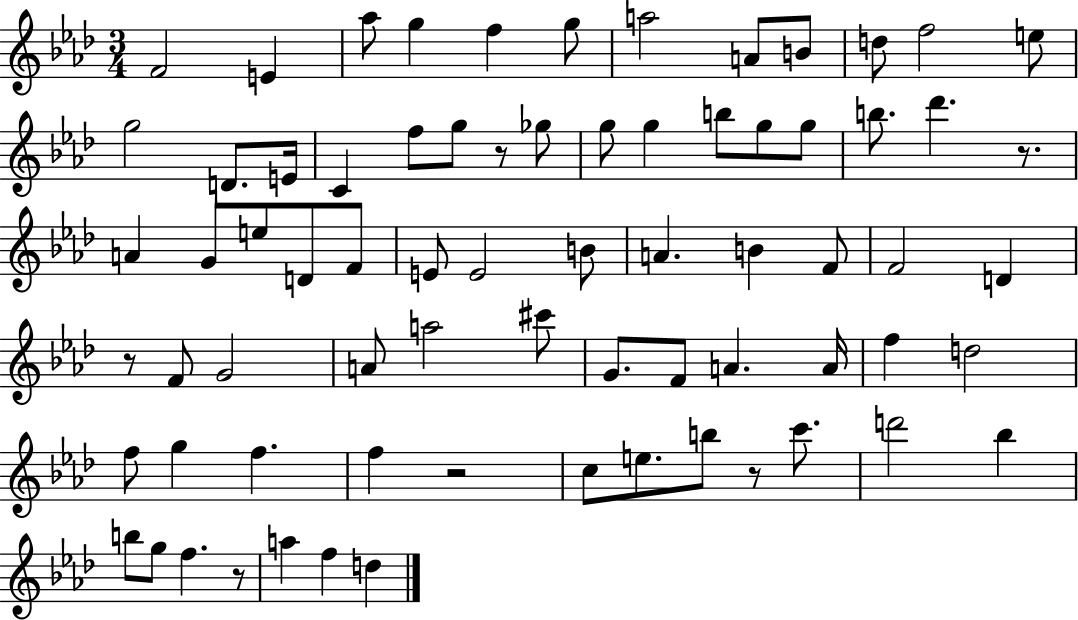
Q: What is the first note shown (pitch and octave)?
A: F4